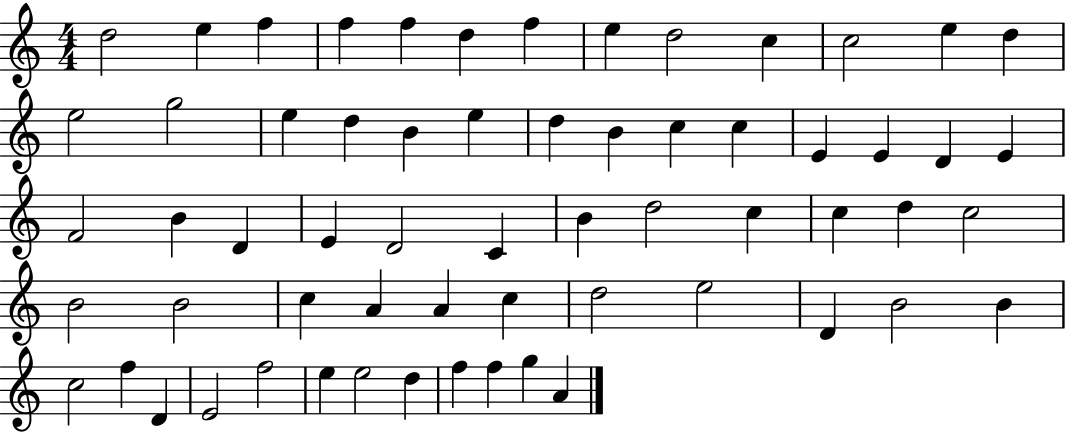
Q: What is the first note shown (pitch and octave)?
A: D5